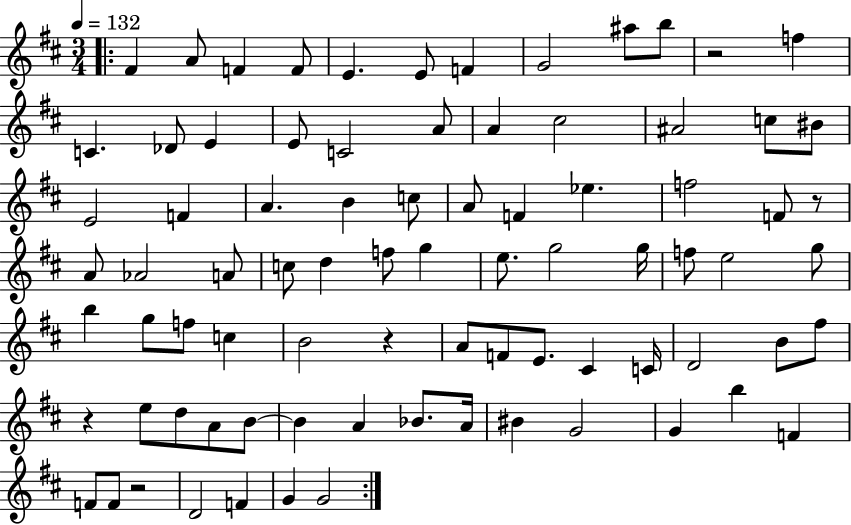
{
  \clef treble
  \numericTimeSignature
  \time 3/4
  \key d \major
  \tempo 4 = 132
  \repeat volta 2 { \bar ".|:" fis'4 a'8 f'4 f'8 | e'4. e'8 f'4 | g'2 ais''8 b''8 | r2 f''4 | \break c'4. des'8 e'4 | e'8 c'2 a'8 | a'4 cis''2 | ais'2 c''8 bis'8 | \break e'2 f'4 | a'4. b'4 c''8 | a'8 f'4 ees''4. | f''2 f'8 r8 | \break a'8 aes'2 a'8 | c''8 d''4 f''8 g''4 | e''8. g''2 g''16 | f''8 e''2 g''8 | \break b''4 g''8 f''8 c''4 | b'2 r4 | a'8 f'8 e'8. cis'4 c'16 | d'2 b'8 fis''8 | \break r4 e''8 d''8 a'8 b'8~ | b'4 a'4 bes'8. a'16 | bis'4 g'2 | g'4 b''4 f'4 | \break f'8 f'8 r2 | d'2 f'4 | g'4 g'2 | }
}